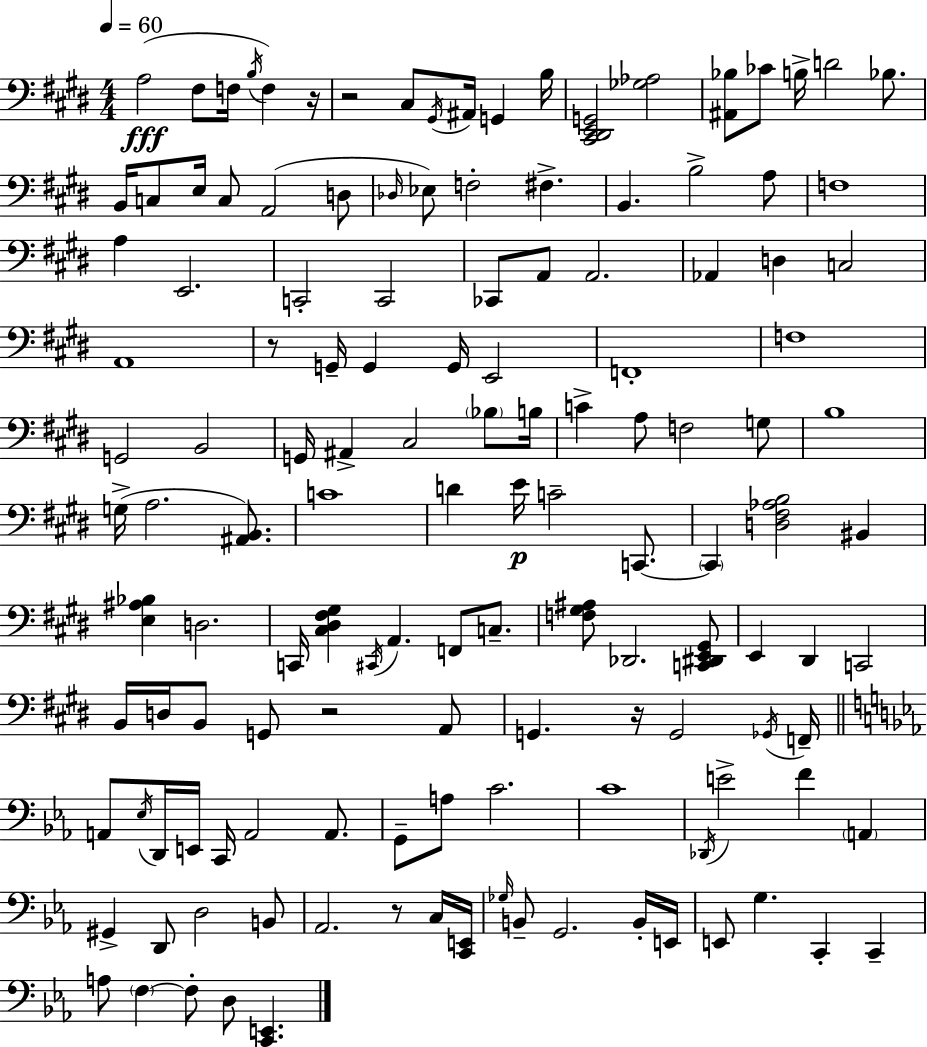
{
  \clef bass
  \numericTimeSignature
  \time 4/4
  \key e \major
  \tempo 4 = 60
  a2(\fff fis8 f16 \acciaccatura { b16 } f4) r16 | r2 cis8 \acciaccatura { gis,16 } ais,16 g,4 b16 | <cis, dis, e, g,>2 <ges aes>2 | <ais, bes>8 ces'8 b16-> d'2 bes8. | \break b,16 c8 e16 c8 a,2( d8 | \grace { des16 }) ees8 f2-. fis4.-> | b,4. b2-> a8 | f1 | \break a4 e,2. | c,2-. c,2 | ces,8 a,8 a,2. | aes,4 d4 c2 | \break a,1 | r8 g,16-- g,4 g,16 e,2 | f,1-. | f1 | \break g,2 b,2 | g,16 ais,4-> cis2 \parenthesize bes8 b16 | c'4-> a8 f2 g8 | b1 | \break g16->( a2. <ais, b,>8.) | c'1 | d'4 e'16\p c'2-- c,8.~ | \parenthesize c,4 <d fis aes b>2 bis,4 | \break <e ais bes>4 d2. | c,16 <cis dis fis gis>4 \acciaccatura { cis,16 } a,4. f,8 c8.-- | <f gis ais>8 des,2. <c, dis, e, gis,>8 | e,4 dis,4 c,2 | \break b,16 d16 b,8 g,8 r2 a,8 | g,4. r16 g,2 \acciaccatura { ges,16 } f,16-- | \bar "||" \break \key ees \major a,8 \acciaccatura { ees16 } d,16 e,16 c,16 a,2 a,8. | g,8-- a8 c'2. | c'1 | \acciaccatura { des,16 } e'2-> f'4 \parenthesize a,4 | \break gis,4-> d,8 d2 b,8 | aes,2. r8 c16 <c, e,>16 | \grace { ges16 } b,8-- g,2. b,16-. e,16 | e,8 g4. c,4-. c,4-- | \break a8 \parenthesize f4~ f8-. d8 <c, e,>4. | \bar "|."
}